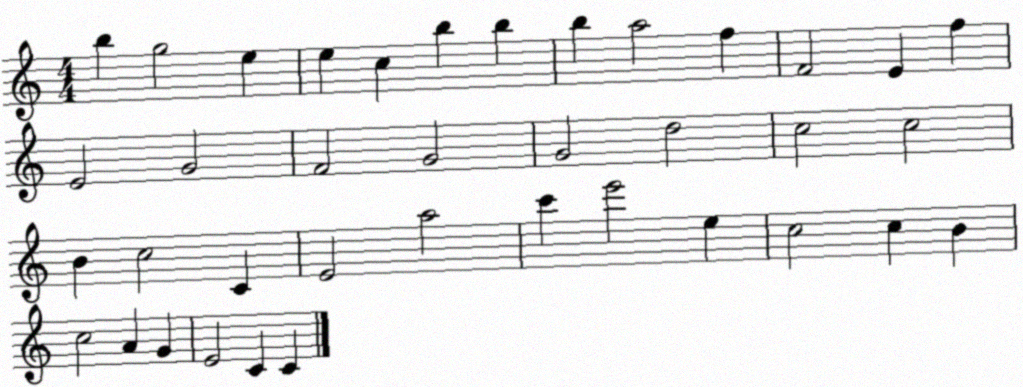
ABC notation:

X:1
T:
M:4/4
L:1/8
K:C
b2 g4 e2 | e2 c2 b2 b2 | b2 a4 f2 | F4 E2 f2 |
E4 G4 | F4 G4 | G4 d4 | c4 c4 |
B2 c4 C2 | E4 a4 | c'2 e'4 e2 | c4 c2 B2 |
c4 A2 G2 | E4 C2 C2 |]